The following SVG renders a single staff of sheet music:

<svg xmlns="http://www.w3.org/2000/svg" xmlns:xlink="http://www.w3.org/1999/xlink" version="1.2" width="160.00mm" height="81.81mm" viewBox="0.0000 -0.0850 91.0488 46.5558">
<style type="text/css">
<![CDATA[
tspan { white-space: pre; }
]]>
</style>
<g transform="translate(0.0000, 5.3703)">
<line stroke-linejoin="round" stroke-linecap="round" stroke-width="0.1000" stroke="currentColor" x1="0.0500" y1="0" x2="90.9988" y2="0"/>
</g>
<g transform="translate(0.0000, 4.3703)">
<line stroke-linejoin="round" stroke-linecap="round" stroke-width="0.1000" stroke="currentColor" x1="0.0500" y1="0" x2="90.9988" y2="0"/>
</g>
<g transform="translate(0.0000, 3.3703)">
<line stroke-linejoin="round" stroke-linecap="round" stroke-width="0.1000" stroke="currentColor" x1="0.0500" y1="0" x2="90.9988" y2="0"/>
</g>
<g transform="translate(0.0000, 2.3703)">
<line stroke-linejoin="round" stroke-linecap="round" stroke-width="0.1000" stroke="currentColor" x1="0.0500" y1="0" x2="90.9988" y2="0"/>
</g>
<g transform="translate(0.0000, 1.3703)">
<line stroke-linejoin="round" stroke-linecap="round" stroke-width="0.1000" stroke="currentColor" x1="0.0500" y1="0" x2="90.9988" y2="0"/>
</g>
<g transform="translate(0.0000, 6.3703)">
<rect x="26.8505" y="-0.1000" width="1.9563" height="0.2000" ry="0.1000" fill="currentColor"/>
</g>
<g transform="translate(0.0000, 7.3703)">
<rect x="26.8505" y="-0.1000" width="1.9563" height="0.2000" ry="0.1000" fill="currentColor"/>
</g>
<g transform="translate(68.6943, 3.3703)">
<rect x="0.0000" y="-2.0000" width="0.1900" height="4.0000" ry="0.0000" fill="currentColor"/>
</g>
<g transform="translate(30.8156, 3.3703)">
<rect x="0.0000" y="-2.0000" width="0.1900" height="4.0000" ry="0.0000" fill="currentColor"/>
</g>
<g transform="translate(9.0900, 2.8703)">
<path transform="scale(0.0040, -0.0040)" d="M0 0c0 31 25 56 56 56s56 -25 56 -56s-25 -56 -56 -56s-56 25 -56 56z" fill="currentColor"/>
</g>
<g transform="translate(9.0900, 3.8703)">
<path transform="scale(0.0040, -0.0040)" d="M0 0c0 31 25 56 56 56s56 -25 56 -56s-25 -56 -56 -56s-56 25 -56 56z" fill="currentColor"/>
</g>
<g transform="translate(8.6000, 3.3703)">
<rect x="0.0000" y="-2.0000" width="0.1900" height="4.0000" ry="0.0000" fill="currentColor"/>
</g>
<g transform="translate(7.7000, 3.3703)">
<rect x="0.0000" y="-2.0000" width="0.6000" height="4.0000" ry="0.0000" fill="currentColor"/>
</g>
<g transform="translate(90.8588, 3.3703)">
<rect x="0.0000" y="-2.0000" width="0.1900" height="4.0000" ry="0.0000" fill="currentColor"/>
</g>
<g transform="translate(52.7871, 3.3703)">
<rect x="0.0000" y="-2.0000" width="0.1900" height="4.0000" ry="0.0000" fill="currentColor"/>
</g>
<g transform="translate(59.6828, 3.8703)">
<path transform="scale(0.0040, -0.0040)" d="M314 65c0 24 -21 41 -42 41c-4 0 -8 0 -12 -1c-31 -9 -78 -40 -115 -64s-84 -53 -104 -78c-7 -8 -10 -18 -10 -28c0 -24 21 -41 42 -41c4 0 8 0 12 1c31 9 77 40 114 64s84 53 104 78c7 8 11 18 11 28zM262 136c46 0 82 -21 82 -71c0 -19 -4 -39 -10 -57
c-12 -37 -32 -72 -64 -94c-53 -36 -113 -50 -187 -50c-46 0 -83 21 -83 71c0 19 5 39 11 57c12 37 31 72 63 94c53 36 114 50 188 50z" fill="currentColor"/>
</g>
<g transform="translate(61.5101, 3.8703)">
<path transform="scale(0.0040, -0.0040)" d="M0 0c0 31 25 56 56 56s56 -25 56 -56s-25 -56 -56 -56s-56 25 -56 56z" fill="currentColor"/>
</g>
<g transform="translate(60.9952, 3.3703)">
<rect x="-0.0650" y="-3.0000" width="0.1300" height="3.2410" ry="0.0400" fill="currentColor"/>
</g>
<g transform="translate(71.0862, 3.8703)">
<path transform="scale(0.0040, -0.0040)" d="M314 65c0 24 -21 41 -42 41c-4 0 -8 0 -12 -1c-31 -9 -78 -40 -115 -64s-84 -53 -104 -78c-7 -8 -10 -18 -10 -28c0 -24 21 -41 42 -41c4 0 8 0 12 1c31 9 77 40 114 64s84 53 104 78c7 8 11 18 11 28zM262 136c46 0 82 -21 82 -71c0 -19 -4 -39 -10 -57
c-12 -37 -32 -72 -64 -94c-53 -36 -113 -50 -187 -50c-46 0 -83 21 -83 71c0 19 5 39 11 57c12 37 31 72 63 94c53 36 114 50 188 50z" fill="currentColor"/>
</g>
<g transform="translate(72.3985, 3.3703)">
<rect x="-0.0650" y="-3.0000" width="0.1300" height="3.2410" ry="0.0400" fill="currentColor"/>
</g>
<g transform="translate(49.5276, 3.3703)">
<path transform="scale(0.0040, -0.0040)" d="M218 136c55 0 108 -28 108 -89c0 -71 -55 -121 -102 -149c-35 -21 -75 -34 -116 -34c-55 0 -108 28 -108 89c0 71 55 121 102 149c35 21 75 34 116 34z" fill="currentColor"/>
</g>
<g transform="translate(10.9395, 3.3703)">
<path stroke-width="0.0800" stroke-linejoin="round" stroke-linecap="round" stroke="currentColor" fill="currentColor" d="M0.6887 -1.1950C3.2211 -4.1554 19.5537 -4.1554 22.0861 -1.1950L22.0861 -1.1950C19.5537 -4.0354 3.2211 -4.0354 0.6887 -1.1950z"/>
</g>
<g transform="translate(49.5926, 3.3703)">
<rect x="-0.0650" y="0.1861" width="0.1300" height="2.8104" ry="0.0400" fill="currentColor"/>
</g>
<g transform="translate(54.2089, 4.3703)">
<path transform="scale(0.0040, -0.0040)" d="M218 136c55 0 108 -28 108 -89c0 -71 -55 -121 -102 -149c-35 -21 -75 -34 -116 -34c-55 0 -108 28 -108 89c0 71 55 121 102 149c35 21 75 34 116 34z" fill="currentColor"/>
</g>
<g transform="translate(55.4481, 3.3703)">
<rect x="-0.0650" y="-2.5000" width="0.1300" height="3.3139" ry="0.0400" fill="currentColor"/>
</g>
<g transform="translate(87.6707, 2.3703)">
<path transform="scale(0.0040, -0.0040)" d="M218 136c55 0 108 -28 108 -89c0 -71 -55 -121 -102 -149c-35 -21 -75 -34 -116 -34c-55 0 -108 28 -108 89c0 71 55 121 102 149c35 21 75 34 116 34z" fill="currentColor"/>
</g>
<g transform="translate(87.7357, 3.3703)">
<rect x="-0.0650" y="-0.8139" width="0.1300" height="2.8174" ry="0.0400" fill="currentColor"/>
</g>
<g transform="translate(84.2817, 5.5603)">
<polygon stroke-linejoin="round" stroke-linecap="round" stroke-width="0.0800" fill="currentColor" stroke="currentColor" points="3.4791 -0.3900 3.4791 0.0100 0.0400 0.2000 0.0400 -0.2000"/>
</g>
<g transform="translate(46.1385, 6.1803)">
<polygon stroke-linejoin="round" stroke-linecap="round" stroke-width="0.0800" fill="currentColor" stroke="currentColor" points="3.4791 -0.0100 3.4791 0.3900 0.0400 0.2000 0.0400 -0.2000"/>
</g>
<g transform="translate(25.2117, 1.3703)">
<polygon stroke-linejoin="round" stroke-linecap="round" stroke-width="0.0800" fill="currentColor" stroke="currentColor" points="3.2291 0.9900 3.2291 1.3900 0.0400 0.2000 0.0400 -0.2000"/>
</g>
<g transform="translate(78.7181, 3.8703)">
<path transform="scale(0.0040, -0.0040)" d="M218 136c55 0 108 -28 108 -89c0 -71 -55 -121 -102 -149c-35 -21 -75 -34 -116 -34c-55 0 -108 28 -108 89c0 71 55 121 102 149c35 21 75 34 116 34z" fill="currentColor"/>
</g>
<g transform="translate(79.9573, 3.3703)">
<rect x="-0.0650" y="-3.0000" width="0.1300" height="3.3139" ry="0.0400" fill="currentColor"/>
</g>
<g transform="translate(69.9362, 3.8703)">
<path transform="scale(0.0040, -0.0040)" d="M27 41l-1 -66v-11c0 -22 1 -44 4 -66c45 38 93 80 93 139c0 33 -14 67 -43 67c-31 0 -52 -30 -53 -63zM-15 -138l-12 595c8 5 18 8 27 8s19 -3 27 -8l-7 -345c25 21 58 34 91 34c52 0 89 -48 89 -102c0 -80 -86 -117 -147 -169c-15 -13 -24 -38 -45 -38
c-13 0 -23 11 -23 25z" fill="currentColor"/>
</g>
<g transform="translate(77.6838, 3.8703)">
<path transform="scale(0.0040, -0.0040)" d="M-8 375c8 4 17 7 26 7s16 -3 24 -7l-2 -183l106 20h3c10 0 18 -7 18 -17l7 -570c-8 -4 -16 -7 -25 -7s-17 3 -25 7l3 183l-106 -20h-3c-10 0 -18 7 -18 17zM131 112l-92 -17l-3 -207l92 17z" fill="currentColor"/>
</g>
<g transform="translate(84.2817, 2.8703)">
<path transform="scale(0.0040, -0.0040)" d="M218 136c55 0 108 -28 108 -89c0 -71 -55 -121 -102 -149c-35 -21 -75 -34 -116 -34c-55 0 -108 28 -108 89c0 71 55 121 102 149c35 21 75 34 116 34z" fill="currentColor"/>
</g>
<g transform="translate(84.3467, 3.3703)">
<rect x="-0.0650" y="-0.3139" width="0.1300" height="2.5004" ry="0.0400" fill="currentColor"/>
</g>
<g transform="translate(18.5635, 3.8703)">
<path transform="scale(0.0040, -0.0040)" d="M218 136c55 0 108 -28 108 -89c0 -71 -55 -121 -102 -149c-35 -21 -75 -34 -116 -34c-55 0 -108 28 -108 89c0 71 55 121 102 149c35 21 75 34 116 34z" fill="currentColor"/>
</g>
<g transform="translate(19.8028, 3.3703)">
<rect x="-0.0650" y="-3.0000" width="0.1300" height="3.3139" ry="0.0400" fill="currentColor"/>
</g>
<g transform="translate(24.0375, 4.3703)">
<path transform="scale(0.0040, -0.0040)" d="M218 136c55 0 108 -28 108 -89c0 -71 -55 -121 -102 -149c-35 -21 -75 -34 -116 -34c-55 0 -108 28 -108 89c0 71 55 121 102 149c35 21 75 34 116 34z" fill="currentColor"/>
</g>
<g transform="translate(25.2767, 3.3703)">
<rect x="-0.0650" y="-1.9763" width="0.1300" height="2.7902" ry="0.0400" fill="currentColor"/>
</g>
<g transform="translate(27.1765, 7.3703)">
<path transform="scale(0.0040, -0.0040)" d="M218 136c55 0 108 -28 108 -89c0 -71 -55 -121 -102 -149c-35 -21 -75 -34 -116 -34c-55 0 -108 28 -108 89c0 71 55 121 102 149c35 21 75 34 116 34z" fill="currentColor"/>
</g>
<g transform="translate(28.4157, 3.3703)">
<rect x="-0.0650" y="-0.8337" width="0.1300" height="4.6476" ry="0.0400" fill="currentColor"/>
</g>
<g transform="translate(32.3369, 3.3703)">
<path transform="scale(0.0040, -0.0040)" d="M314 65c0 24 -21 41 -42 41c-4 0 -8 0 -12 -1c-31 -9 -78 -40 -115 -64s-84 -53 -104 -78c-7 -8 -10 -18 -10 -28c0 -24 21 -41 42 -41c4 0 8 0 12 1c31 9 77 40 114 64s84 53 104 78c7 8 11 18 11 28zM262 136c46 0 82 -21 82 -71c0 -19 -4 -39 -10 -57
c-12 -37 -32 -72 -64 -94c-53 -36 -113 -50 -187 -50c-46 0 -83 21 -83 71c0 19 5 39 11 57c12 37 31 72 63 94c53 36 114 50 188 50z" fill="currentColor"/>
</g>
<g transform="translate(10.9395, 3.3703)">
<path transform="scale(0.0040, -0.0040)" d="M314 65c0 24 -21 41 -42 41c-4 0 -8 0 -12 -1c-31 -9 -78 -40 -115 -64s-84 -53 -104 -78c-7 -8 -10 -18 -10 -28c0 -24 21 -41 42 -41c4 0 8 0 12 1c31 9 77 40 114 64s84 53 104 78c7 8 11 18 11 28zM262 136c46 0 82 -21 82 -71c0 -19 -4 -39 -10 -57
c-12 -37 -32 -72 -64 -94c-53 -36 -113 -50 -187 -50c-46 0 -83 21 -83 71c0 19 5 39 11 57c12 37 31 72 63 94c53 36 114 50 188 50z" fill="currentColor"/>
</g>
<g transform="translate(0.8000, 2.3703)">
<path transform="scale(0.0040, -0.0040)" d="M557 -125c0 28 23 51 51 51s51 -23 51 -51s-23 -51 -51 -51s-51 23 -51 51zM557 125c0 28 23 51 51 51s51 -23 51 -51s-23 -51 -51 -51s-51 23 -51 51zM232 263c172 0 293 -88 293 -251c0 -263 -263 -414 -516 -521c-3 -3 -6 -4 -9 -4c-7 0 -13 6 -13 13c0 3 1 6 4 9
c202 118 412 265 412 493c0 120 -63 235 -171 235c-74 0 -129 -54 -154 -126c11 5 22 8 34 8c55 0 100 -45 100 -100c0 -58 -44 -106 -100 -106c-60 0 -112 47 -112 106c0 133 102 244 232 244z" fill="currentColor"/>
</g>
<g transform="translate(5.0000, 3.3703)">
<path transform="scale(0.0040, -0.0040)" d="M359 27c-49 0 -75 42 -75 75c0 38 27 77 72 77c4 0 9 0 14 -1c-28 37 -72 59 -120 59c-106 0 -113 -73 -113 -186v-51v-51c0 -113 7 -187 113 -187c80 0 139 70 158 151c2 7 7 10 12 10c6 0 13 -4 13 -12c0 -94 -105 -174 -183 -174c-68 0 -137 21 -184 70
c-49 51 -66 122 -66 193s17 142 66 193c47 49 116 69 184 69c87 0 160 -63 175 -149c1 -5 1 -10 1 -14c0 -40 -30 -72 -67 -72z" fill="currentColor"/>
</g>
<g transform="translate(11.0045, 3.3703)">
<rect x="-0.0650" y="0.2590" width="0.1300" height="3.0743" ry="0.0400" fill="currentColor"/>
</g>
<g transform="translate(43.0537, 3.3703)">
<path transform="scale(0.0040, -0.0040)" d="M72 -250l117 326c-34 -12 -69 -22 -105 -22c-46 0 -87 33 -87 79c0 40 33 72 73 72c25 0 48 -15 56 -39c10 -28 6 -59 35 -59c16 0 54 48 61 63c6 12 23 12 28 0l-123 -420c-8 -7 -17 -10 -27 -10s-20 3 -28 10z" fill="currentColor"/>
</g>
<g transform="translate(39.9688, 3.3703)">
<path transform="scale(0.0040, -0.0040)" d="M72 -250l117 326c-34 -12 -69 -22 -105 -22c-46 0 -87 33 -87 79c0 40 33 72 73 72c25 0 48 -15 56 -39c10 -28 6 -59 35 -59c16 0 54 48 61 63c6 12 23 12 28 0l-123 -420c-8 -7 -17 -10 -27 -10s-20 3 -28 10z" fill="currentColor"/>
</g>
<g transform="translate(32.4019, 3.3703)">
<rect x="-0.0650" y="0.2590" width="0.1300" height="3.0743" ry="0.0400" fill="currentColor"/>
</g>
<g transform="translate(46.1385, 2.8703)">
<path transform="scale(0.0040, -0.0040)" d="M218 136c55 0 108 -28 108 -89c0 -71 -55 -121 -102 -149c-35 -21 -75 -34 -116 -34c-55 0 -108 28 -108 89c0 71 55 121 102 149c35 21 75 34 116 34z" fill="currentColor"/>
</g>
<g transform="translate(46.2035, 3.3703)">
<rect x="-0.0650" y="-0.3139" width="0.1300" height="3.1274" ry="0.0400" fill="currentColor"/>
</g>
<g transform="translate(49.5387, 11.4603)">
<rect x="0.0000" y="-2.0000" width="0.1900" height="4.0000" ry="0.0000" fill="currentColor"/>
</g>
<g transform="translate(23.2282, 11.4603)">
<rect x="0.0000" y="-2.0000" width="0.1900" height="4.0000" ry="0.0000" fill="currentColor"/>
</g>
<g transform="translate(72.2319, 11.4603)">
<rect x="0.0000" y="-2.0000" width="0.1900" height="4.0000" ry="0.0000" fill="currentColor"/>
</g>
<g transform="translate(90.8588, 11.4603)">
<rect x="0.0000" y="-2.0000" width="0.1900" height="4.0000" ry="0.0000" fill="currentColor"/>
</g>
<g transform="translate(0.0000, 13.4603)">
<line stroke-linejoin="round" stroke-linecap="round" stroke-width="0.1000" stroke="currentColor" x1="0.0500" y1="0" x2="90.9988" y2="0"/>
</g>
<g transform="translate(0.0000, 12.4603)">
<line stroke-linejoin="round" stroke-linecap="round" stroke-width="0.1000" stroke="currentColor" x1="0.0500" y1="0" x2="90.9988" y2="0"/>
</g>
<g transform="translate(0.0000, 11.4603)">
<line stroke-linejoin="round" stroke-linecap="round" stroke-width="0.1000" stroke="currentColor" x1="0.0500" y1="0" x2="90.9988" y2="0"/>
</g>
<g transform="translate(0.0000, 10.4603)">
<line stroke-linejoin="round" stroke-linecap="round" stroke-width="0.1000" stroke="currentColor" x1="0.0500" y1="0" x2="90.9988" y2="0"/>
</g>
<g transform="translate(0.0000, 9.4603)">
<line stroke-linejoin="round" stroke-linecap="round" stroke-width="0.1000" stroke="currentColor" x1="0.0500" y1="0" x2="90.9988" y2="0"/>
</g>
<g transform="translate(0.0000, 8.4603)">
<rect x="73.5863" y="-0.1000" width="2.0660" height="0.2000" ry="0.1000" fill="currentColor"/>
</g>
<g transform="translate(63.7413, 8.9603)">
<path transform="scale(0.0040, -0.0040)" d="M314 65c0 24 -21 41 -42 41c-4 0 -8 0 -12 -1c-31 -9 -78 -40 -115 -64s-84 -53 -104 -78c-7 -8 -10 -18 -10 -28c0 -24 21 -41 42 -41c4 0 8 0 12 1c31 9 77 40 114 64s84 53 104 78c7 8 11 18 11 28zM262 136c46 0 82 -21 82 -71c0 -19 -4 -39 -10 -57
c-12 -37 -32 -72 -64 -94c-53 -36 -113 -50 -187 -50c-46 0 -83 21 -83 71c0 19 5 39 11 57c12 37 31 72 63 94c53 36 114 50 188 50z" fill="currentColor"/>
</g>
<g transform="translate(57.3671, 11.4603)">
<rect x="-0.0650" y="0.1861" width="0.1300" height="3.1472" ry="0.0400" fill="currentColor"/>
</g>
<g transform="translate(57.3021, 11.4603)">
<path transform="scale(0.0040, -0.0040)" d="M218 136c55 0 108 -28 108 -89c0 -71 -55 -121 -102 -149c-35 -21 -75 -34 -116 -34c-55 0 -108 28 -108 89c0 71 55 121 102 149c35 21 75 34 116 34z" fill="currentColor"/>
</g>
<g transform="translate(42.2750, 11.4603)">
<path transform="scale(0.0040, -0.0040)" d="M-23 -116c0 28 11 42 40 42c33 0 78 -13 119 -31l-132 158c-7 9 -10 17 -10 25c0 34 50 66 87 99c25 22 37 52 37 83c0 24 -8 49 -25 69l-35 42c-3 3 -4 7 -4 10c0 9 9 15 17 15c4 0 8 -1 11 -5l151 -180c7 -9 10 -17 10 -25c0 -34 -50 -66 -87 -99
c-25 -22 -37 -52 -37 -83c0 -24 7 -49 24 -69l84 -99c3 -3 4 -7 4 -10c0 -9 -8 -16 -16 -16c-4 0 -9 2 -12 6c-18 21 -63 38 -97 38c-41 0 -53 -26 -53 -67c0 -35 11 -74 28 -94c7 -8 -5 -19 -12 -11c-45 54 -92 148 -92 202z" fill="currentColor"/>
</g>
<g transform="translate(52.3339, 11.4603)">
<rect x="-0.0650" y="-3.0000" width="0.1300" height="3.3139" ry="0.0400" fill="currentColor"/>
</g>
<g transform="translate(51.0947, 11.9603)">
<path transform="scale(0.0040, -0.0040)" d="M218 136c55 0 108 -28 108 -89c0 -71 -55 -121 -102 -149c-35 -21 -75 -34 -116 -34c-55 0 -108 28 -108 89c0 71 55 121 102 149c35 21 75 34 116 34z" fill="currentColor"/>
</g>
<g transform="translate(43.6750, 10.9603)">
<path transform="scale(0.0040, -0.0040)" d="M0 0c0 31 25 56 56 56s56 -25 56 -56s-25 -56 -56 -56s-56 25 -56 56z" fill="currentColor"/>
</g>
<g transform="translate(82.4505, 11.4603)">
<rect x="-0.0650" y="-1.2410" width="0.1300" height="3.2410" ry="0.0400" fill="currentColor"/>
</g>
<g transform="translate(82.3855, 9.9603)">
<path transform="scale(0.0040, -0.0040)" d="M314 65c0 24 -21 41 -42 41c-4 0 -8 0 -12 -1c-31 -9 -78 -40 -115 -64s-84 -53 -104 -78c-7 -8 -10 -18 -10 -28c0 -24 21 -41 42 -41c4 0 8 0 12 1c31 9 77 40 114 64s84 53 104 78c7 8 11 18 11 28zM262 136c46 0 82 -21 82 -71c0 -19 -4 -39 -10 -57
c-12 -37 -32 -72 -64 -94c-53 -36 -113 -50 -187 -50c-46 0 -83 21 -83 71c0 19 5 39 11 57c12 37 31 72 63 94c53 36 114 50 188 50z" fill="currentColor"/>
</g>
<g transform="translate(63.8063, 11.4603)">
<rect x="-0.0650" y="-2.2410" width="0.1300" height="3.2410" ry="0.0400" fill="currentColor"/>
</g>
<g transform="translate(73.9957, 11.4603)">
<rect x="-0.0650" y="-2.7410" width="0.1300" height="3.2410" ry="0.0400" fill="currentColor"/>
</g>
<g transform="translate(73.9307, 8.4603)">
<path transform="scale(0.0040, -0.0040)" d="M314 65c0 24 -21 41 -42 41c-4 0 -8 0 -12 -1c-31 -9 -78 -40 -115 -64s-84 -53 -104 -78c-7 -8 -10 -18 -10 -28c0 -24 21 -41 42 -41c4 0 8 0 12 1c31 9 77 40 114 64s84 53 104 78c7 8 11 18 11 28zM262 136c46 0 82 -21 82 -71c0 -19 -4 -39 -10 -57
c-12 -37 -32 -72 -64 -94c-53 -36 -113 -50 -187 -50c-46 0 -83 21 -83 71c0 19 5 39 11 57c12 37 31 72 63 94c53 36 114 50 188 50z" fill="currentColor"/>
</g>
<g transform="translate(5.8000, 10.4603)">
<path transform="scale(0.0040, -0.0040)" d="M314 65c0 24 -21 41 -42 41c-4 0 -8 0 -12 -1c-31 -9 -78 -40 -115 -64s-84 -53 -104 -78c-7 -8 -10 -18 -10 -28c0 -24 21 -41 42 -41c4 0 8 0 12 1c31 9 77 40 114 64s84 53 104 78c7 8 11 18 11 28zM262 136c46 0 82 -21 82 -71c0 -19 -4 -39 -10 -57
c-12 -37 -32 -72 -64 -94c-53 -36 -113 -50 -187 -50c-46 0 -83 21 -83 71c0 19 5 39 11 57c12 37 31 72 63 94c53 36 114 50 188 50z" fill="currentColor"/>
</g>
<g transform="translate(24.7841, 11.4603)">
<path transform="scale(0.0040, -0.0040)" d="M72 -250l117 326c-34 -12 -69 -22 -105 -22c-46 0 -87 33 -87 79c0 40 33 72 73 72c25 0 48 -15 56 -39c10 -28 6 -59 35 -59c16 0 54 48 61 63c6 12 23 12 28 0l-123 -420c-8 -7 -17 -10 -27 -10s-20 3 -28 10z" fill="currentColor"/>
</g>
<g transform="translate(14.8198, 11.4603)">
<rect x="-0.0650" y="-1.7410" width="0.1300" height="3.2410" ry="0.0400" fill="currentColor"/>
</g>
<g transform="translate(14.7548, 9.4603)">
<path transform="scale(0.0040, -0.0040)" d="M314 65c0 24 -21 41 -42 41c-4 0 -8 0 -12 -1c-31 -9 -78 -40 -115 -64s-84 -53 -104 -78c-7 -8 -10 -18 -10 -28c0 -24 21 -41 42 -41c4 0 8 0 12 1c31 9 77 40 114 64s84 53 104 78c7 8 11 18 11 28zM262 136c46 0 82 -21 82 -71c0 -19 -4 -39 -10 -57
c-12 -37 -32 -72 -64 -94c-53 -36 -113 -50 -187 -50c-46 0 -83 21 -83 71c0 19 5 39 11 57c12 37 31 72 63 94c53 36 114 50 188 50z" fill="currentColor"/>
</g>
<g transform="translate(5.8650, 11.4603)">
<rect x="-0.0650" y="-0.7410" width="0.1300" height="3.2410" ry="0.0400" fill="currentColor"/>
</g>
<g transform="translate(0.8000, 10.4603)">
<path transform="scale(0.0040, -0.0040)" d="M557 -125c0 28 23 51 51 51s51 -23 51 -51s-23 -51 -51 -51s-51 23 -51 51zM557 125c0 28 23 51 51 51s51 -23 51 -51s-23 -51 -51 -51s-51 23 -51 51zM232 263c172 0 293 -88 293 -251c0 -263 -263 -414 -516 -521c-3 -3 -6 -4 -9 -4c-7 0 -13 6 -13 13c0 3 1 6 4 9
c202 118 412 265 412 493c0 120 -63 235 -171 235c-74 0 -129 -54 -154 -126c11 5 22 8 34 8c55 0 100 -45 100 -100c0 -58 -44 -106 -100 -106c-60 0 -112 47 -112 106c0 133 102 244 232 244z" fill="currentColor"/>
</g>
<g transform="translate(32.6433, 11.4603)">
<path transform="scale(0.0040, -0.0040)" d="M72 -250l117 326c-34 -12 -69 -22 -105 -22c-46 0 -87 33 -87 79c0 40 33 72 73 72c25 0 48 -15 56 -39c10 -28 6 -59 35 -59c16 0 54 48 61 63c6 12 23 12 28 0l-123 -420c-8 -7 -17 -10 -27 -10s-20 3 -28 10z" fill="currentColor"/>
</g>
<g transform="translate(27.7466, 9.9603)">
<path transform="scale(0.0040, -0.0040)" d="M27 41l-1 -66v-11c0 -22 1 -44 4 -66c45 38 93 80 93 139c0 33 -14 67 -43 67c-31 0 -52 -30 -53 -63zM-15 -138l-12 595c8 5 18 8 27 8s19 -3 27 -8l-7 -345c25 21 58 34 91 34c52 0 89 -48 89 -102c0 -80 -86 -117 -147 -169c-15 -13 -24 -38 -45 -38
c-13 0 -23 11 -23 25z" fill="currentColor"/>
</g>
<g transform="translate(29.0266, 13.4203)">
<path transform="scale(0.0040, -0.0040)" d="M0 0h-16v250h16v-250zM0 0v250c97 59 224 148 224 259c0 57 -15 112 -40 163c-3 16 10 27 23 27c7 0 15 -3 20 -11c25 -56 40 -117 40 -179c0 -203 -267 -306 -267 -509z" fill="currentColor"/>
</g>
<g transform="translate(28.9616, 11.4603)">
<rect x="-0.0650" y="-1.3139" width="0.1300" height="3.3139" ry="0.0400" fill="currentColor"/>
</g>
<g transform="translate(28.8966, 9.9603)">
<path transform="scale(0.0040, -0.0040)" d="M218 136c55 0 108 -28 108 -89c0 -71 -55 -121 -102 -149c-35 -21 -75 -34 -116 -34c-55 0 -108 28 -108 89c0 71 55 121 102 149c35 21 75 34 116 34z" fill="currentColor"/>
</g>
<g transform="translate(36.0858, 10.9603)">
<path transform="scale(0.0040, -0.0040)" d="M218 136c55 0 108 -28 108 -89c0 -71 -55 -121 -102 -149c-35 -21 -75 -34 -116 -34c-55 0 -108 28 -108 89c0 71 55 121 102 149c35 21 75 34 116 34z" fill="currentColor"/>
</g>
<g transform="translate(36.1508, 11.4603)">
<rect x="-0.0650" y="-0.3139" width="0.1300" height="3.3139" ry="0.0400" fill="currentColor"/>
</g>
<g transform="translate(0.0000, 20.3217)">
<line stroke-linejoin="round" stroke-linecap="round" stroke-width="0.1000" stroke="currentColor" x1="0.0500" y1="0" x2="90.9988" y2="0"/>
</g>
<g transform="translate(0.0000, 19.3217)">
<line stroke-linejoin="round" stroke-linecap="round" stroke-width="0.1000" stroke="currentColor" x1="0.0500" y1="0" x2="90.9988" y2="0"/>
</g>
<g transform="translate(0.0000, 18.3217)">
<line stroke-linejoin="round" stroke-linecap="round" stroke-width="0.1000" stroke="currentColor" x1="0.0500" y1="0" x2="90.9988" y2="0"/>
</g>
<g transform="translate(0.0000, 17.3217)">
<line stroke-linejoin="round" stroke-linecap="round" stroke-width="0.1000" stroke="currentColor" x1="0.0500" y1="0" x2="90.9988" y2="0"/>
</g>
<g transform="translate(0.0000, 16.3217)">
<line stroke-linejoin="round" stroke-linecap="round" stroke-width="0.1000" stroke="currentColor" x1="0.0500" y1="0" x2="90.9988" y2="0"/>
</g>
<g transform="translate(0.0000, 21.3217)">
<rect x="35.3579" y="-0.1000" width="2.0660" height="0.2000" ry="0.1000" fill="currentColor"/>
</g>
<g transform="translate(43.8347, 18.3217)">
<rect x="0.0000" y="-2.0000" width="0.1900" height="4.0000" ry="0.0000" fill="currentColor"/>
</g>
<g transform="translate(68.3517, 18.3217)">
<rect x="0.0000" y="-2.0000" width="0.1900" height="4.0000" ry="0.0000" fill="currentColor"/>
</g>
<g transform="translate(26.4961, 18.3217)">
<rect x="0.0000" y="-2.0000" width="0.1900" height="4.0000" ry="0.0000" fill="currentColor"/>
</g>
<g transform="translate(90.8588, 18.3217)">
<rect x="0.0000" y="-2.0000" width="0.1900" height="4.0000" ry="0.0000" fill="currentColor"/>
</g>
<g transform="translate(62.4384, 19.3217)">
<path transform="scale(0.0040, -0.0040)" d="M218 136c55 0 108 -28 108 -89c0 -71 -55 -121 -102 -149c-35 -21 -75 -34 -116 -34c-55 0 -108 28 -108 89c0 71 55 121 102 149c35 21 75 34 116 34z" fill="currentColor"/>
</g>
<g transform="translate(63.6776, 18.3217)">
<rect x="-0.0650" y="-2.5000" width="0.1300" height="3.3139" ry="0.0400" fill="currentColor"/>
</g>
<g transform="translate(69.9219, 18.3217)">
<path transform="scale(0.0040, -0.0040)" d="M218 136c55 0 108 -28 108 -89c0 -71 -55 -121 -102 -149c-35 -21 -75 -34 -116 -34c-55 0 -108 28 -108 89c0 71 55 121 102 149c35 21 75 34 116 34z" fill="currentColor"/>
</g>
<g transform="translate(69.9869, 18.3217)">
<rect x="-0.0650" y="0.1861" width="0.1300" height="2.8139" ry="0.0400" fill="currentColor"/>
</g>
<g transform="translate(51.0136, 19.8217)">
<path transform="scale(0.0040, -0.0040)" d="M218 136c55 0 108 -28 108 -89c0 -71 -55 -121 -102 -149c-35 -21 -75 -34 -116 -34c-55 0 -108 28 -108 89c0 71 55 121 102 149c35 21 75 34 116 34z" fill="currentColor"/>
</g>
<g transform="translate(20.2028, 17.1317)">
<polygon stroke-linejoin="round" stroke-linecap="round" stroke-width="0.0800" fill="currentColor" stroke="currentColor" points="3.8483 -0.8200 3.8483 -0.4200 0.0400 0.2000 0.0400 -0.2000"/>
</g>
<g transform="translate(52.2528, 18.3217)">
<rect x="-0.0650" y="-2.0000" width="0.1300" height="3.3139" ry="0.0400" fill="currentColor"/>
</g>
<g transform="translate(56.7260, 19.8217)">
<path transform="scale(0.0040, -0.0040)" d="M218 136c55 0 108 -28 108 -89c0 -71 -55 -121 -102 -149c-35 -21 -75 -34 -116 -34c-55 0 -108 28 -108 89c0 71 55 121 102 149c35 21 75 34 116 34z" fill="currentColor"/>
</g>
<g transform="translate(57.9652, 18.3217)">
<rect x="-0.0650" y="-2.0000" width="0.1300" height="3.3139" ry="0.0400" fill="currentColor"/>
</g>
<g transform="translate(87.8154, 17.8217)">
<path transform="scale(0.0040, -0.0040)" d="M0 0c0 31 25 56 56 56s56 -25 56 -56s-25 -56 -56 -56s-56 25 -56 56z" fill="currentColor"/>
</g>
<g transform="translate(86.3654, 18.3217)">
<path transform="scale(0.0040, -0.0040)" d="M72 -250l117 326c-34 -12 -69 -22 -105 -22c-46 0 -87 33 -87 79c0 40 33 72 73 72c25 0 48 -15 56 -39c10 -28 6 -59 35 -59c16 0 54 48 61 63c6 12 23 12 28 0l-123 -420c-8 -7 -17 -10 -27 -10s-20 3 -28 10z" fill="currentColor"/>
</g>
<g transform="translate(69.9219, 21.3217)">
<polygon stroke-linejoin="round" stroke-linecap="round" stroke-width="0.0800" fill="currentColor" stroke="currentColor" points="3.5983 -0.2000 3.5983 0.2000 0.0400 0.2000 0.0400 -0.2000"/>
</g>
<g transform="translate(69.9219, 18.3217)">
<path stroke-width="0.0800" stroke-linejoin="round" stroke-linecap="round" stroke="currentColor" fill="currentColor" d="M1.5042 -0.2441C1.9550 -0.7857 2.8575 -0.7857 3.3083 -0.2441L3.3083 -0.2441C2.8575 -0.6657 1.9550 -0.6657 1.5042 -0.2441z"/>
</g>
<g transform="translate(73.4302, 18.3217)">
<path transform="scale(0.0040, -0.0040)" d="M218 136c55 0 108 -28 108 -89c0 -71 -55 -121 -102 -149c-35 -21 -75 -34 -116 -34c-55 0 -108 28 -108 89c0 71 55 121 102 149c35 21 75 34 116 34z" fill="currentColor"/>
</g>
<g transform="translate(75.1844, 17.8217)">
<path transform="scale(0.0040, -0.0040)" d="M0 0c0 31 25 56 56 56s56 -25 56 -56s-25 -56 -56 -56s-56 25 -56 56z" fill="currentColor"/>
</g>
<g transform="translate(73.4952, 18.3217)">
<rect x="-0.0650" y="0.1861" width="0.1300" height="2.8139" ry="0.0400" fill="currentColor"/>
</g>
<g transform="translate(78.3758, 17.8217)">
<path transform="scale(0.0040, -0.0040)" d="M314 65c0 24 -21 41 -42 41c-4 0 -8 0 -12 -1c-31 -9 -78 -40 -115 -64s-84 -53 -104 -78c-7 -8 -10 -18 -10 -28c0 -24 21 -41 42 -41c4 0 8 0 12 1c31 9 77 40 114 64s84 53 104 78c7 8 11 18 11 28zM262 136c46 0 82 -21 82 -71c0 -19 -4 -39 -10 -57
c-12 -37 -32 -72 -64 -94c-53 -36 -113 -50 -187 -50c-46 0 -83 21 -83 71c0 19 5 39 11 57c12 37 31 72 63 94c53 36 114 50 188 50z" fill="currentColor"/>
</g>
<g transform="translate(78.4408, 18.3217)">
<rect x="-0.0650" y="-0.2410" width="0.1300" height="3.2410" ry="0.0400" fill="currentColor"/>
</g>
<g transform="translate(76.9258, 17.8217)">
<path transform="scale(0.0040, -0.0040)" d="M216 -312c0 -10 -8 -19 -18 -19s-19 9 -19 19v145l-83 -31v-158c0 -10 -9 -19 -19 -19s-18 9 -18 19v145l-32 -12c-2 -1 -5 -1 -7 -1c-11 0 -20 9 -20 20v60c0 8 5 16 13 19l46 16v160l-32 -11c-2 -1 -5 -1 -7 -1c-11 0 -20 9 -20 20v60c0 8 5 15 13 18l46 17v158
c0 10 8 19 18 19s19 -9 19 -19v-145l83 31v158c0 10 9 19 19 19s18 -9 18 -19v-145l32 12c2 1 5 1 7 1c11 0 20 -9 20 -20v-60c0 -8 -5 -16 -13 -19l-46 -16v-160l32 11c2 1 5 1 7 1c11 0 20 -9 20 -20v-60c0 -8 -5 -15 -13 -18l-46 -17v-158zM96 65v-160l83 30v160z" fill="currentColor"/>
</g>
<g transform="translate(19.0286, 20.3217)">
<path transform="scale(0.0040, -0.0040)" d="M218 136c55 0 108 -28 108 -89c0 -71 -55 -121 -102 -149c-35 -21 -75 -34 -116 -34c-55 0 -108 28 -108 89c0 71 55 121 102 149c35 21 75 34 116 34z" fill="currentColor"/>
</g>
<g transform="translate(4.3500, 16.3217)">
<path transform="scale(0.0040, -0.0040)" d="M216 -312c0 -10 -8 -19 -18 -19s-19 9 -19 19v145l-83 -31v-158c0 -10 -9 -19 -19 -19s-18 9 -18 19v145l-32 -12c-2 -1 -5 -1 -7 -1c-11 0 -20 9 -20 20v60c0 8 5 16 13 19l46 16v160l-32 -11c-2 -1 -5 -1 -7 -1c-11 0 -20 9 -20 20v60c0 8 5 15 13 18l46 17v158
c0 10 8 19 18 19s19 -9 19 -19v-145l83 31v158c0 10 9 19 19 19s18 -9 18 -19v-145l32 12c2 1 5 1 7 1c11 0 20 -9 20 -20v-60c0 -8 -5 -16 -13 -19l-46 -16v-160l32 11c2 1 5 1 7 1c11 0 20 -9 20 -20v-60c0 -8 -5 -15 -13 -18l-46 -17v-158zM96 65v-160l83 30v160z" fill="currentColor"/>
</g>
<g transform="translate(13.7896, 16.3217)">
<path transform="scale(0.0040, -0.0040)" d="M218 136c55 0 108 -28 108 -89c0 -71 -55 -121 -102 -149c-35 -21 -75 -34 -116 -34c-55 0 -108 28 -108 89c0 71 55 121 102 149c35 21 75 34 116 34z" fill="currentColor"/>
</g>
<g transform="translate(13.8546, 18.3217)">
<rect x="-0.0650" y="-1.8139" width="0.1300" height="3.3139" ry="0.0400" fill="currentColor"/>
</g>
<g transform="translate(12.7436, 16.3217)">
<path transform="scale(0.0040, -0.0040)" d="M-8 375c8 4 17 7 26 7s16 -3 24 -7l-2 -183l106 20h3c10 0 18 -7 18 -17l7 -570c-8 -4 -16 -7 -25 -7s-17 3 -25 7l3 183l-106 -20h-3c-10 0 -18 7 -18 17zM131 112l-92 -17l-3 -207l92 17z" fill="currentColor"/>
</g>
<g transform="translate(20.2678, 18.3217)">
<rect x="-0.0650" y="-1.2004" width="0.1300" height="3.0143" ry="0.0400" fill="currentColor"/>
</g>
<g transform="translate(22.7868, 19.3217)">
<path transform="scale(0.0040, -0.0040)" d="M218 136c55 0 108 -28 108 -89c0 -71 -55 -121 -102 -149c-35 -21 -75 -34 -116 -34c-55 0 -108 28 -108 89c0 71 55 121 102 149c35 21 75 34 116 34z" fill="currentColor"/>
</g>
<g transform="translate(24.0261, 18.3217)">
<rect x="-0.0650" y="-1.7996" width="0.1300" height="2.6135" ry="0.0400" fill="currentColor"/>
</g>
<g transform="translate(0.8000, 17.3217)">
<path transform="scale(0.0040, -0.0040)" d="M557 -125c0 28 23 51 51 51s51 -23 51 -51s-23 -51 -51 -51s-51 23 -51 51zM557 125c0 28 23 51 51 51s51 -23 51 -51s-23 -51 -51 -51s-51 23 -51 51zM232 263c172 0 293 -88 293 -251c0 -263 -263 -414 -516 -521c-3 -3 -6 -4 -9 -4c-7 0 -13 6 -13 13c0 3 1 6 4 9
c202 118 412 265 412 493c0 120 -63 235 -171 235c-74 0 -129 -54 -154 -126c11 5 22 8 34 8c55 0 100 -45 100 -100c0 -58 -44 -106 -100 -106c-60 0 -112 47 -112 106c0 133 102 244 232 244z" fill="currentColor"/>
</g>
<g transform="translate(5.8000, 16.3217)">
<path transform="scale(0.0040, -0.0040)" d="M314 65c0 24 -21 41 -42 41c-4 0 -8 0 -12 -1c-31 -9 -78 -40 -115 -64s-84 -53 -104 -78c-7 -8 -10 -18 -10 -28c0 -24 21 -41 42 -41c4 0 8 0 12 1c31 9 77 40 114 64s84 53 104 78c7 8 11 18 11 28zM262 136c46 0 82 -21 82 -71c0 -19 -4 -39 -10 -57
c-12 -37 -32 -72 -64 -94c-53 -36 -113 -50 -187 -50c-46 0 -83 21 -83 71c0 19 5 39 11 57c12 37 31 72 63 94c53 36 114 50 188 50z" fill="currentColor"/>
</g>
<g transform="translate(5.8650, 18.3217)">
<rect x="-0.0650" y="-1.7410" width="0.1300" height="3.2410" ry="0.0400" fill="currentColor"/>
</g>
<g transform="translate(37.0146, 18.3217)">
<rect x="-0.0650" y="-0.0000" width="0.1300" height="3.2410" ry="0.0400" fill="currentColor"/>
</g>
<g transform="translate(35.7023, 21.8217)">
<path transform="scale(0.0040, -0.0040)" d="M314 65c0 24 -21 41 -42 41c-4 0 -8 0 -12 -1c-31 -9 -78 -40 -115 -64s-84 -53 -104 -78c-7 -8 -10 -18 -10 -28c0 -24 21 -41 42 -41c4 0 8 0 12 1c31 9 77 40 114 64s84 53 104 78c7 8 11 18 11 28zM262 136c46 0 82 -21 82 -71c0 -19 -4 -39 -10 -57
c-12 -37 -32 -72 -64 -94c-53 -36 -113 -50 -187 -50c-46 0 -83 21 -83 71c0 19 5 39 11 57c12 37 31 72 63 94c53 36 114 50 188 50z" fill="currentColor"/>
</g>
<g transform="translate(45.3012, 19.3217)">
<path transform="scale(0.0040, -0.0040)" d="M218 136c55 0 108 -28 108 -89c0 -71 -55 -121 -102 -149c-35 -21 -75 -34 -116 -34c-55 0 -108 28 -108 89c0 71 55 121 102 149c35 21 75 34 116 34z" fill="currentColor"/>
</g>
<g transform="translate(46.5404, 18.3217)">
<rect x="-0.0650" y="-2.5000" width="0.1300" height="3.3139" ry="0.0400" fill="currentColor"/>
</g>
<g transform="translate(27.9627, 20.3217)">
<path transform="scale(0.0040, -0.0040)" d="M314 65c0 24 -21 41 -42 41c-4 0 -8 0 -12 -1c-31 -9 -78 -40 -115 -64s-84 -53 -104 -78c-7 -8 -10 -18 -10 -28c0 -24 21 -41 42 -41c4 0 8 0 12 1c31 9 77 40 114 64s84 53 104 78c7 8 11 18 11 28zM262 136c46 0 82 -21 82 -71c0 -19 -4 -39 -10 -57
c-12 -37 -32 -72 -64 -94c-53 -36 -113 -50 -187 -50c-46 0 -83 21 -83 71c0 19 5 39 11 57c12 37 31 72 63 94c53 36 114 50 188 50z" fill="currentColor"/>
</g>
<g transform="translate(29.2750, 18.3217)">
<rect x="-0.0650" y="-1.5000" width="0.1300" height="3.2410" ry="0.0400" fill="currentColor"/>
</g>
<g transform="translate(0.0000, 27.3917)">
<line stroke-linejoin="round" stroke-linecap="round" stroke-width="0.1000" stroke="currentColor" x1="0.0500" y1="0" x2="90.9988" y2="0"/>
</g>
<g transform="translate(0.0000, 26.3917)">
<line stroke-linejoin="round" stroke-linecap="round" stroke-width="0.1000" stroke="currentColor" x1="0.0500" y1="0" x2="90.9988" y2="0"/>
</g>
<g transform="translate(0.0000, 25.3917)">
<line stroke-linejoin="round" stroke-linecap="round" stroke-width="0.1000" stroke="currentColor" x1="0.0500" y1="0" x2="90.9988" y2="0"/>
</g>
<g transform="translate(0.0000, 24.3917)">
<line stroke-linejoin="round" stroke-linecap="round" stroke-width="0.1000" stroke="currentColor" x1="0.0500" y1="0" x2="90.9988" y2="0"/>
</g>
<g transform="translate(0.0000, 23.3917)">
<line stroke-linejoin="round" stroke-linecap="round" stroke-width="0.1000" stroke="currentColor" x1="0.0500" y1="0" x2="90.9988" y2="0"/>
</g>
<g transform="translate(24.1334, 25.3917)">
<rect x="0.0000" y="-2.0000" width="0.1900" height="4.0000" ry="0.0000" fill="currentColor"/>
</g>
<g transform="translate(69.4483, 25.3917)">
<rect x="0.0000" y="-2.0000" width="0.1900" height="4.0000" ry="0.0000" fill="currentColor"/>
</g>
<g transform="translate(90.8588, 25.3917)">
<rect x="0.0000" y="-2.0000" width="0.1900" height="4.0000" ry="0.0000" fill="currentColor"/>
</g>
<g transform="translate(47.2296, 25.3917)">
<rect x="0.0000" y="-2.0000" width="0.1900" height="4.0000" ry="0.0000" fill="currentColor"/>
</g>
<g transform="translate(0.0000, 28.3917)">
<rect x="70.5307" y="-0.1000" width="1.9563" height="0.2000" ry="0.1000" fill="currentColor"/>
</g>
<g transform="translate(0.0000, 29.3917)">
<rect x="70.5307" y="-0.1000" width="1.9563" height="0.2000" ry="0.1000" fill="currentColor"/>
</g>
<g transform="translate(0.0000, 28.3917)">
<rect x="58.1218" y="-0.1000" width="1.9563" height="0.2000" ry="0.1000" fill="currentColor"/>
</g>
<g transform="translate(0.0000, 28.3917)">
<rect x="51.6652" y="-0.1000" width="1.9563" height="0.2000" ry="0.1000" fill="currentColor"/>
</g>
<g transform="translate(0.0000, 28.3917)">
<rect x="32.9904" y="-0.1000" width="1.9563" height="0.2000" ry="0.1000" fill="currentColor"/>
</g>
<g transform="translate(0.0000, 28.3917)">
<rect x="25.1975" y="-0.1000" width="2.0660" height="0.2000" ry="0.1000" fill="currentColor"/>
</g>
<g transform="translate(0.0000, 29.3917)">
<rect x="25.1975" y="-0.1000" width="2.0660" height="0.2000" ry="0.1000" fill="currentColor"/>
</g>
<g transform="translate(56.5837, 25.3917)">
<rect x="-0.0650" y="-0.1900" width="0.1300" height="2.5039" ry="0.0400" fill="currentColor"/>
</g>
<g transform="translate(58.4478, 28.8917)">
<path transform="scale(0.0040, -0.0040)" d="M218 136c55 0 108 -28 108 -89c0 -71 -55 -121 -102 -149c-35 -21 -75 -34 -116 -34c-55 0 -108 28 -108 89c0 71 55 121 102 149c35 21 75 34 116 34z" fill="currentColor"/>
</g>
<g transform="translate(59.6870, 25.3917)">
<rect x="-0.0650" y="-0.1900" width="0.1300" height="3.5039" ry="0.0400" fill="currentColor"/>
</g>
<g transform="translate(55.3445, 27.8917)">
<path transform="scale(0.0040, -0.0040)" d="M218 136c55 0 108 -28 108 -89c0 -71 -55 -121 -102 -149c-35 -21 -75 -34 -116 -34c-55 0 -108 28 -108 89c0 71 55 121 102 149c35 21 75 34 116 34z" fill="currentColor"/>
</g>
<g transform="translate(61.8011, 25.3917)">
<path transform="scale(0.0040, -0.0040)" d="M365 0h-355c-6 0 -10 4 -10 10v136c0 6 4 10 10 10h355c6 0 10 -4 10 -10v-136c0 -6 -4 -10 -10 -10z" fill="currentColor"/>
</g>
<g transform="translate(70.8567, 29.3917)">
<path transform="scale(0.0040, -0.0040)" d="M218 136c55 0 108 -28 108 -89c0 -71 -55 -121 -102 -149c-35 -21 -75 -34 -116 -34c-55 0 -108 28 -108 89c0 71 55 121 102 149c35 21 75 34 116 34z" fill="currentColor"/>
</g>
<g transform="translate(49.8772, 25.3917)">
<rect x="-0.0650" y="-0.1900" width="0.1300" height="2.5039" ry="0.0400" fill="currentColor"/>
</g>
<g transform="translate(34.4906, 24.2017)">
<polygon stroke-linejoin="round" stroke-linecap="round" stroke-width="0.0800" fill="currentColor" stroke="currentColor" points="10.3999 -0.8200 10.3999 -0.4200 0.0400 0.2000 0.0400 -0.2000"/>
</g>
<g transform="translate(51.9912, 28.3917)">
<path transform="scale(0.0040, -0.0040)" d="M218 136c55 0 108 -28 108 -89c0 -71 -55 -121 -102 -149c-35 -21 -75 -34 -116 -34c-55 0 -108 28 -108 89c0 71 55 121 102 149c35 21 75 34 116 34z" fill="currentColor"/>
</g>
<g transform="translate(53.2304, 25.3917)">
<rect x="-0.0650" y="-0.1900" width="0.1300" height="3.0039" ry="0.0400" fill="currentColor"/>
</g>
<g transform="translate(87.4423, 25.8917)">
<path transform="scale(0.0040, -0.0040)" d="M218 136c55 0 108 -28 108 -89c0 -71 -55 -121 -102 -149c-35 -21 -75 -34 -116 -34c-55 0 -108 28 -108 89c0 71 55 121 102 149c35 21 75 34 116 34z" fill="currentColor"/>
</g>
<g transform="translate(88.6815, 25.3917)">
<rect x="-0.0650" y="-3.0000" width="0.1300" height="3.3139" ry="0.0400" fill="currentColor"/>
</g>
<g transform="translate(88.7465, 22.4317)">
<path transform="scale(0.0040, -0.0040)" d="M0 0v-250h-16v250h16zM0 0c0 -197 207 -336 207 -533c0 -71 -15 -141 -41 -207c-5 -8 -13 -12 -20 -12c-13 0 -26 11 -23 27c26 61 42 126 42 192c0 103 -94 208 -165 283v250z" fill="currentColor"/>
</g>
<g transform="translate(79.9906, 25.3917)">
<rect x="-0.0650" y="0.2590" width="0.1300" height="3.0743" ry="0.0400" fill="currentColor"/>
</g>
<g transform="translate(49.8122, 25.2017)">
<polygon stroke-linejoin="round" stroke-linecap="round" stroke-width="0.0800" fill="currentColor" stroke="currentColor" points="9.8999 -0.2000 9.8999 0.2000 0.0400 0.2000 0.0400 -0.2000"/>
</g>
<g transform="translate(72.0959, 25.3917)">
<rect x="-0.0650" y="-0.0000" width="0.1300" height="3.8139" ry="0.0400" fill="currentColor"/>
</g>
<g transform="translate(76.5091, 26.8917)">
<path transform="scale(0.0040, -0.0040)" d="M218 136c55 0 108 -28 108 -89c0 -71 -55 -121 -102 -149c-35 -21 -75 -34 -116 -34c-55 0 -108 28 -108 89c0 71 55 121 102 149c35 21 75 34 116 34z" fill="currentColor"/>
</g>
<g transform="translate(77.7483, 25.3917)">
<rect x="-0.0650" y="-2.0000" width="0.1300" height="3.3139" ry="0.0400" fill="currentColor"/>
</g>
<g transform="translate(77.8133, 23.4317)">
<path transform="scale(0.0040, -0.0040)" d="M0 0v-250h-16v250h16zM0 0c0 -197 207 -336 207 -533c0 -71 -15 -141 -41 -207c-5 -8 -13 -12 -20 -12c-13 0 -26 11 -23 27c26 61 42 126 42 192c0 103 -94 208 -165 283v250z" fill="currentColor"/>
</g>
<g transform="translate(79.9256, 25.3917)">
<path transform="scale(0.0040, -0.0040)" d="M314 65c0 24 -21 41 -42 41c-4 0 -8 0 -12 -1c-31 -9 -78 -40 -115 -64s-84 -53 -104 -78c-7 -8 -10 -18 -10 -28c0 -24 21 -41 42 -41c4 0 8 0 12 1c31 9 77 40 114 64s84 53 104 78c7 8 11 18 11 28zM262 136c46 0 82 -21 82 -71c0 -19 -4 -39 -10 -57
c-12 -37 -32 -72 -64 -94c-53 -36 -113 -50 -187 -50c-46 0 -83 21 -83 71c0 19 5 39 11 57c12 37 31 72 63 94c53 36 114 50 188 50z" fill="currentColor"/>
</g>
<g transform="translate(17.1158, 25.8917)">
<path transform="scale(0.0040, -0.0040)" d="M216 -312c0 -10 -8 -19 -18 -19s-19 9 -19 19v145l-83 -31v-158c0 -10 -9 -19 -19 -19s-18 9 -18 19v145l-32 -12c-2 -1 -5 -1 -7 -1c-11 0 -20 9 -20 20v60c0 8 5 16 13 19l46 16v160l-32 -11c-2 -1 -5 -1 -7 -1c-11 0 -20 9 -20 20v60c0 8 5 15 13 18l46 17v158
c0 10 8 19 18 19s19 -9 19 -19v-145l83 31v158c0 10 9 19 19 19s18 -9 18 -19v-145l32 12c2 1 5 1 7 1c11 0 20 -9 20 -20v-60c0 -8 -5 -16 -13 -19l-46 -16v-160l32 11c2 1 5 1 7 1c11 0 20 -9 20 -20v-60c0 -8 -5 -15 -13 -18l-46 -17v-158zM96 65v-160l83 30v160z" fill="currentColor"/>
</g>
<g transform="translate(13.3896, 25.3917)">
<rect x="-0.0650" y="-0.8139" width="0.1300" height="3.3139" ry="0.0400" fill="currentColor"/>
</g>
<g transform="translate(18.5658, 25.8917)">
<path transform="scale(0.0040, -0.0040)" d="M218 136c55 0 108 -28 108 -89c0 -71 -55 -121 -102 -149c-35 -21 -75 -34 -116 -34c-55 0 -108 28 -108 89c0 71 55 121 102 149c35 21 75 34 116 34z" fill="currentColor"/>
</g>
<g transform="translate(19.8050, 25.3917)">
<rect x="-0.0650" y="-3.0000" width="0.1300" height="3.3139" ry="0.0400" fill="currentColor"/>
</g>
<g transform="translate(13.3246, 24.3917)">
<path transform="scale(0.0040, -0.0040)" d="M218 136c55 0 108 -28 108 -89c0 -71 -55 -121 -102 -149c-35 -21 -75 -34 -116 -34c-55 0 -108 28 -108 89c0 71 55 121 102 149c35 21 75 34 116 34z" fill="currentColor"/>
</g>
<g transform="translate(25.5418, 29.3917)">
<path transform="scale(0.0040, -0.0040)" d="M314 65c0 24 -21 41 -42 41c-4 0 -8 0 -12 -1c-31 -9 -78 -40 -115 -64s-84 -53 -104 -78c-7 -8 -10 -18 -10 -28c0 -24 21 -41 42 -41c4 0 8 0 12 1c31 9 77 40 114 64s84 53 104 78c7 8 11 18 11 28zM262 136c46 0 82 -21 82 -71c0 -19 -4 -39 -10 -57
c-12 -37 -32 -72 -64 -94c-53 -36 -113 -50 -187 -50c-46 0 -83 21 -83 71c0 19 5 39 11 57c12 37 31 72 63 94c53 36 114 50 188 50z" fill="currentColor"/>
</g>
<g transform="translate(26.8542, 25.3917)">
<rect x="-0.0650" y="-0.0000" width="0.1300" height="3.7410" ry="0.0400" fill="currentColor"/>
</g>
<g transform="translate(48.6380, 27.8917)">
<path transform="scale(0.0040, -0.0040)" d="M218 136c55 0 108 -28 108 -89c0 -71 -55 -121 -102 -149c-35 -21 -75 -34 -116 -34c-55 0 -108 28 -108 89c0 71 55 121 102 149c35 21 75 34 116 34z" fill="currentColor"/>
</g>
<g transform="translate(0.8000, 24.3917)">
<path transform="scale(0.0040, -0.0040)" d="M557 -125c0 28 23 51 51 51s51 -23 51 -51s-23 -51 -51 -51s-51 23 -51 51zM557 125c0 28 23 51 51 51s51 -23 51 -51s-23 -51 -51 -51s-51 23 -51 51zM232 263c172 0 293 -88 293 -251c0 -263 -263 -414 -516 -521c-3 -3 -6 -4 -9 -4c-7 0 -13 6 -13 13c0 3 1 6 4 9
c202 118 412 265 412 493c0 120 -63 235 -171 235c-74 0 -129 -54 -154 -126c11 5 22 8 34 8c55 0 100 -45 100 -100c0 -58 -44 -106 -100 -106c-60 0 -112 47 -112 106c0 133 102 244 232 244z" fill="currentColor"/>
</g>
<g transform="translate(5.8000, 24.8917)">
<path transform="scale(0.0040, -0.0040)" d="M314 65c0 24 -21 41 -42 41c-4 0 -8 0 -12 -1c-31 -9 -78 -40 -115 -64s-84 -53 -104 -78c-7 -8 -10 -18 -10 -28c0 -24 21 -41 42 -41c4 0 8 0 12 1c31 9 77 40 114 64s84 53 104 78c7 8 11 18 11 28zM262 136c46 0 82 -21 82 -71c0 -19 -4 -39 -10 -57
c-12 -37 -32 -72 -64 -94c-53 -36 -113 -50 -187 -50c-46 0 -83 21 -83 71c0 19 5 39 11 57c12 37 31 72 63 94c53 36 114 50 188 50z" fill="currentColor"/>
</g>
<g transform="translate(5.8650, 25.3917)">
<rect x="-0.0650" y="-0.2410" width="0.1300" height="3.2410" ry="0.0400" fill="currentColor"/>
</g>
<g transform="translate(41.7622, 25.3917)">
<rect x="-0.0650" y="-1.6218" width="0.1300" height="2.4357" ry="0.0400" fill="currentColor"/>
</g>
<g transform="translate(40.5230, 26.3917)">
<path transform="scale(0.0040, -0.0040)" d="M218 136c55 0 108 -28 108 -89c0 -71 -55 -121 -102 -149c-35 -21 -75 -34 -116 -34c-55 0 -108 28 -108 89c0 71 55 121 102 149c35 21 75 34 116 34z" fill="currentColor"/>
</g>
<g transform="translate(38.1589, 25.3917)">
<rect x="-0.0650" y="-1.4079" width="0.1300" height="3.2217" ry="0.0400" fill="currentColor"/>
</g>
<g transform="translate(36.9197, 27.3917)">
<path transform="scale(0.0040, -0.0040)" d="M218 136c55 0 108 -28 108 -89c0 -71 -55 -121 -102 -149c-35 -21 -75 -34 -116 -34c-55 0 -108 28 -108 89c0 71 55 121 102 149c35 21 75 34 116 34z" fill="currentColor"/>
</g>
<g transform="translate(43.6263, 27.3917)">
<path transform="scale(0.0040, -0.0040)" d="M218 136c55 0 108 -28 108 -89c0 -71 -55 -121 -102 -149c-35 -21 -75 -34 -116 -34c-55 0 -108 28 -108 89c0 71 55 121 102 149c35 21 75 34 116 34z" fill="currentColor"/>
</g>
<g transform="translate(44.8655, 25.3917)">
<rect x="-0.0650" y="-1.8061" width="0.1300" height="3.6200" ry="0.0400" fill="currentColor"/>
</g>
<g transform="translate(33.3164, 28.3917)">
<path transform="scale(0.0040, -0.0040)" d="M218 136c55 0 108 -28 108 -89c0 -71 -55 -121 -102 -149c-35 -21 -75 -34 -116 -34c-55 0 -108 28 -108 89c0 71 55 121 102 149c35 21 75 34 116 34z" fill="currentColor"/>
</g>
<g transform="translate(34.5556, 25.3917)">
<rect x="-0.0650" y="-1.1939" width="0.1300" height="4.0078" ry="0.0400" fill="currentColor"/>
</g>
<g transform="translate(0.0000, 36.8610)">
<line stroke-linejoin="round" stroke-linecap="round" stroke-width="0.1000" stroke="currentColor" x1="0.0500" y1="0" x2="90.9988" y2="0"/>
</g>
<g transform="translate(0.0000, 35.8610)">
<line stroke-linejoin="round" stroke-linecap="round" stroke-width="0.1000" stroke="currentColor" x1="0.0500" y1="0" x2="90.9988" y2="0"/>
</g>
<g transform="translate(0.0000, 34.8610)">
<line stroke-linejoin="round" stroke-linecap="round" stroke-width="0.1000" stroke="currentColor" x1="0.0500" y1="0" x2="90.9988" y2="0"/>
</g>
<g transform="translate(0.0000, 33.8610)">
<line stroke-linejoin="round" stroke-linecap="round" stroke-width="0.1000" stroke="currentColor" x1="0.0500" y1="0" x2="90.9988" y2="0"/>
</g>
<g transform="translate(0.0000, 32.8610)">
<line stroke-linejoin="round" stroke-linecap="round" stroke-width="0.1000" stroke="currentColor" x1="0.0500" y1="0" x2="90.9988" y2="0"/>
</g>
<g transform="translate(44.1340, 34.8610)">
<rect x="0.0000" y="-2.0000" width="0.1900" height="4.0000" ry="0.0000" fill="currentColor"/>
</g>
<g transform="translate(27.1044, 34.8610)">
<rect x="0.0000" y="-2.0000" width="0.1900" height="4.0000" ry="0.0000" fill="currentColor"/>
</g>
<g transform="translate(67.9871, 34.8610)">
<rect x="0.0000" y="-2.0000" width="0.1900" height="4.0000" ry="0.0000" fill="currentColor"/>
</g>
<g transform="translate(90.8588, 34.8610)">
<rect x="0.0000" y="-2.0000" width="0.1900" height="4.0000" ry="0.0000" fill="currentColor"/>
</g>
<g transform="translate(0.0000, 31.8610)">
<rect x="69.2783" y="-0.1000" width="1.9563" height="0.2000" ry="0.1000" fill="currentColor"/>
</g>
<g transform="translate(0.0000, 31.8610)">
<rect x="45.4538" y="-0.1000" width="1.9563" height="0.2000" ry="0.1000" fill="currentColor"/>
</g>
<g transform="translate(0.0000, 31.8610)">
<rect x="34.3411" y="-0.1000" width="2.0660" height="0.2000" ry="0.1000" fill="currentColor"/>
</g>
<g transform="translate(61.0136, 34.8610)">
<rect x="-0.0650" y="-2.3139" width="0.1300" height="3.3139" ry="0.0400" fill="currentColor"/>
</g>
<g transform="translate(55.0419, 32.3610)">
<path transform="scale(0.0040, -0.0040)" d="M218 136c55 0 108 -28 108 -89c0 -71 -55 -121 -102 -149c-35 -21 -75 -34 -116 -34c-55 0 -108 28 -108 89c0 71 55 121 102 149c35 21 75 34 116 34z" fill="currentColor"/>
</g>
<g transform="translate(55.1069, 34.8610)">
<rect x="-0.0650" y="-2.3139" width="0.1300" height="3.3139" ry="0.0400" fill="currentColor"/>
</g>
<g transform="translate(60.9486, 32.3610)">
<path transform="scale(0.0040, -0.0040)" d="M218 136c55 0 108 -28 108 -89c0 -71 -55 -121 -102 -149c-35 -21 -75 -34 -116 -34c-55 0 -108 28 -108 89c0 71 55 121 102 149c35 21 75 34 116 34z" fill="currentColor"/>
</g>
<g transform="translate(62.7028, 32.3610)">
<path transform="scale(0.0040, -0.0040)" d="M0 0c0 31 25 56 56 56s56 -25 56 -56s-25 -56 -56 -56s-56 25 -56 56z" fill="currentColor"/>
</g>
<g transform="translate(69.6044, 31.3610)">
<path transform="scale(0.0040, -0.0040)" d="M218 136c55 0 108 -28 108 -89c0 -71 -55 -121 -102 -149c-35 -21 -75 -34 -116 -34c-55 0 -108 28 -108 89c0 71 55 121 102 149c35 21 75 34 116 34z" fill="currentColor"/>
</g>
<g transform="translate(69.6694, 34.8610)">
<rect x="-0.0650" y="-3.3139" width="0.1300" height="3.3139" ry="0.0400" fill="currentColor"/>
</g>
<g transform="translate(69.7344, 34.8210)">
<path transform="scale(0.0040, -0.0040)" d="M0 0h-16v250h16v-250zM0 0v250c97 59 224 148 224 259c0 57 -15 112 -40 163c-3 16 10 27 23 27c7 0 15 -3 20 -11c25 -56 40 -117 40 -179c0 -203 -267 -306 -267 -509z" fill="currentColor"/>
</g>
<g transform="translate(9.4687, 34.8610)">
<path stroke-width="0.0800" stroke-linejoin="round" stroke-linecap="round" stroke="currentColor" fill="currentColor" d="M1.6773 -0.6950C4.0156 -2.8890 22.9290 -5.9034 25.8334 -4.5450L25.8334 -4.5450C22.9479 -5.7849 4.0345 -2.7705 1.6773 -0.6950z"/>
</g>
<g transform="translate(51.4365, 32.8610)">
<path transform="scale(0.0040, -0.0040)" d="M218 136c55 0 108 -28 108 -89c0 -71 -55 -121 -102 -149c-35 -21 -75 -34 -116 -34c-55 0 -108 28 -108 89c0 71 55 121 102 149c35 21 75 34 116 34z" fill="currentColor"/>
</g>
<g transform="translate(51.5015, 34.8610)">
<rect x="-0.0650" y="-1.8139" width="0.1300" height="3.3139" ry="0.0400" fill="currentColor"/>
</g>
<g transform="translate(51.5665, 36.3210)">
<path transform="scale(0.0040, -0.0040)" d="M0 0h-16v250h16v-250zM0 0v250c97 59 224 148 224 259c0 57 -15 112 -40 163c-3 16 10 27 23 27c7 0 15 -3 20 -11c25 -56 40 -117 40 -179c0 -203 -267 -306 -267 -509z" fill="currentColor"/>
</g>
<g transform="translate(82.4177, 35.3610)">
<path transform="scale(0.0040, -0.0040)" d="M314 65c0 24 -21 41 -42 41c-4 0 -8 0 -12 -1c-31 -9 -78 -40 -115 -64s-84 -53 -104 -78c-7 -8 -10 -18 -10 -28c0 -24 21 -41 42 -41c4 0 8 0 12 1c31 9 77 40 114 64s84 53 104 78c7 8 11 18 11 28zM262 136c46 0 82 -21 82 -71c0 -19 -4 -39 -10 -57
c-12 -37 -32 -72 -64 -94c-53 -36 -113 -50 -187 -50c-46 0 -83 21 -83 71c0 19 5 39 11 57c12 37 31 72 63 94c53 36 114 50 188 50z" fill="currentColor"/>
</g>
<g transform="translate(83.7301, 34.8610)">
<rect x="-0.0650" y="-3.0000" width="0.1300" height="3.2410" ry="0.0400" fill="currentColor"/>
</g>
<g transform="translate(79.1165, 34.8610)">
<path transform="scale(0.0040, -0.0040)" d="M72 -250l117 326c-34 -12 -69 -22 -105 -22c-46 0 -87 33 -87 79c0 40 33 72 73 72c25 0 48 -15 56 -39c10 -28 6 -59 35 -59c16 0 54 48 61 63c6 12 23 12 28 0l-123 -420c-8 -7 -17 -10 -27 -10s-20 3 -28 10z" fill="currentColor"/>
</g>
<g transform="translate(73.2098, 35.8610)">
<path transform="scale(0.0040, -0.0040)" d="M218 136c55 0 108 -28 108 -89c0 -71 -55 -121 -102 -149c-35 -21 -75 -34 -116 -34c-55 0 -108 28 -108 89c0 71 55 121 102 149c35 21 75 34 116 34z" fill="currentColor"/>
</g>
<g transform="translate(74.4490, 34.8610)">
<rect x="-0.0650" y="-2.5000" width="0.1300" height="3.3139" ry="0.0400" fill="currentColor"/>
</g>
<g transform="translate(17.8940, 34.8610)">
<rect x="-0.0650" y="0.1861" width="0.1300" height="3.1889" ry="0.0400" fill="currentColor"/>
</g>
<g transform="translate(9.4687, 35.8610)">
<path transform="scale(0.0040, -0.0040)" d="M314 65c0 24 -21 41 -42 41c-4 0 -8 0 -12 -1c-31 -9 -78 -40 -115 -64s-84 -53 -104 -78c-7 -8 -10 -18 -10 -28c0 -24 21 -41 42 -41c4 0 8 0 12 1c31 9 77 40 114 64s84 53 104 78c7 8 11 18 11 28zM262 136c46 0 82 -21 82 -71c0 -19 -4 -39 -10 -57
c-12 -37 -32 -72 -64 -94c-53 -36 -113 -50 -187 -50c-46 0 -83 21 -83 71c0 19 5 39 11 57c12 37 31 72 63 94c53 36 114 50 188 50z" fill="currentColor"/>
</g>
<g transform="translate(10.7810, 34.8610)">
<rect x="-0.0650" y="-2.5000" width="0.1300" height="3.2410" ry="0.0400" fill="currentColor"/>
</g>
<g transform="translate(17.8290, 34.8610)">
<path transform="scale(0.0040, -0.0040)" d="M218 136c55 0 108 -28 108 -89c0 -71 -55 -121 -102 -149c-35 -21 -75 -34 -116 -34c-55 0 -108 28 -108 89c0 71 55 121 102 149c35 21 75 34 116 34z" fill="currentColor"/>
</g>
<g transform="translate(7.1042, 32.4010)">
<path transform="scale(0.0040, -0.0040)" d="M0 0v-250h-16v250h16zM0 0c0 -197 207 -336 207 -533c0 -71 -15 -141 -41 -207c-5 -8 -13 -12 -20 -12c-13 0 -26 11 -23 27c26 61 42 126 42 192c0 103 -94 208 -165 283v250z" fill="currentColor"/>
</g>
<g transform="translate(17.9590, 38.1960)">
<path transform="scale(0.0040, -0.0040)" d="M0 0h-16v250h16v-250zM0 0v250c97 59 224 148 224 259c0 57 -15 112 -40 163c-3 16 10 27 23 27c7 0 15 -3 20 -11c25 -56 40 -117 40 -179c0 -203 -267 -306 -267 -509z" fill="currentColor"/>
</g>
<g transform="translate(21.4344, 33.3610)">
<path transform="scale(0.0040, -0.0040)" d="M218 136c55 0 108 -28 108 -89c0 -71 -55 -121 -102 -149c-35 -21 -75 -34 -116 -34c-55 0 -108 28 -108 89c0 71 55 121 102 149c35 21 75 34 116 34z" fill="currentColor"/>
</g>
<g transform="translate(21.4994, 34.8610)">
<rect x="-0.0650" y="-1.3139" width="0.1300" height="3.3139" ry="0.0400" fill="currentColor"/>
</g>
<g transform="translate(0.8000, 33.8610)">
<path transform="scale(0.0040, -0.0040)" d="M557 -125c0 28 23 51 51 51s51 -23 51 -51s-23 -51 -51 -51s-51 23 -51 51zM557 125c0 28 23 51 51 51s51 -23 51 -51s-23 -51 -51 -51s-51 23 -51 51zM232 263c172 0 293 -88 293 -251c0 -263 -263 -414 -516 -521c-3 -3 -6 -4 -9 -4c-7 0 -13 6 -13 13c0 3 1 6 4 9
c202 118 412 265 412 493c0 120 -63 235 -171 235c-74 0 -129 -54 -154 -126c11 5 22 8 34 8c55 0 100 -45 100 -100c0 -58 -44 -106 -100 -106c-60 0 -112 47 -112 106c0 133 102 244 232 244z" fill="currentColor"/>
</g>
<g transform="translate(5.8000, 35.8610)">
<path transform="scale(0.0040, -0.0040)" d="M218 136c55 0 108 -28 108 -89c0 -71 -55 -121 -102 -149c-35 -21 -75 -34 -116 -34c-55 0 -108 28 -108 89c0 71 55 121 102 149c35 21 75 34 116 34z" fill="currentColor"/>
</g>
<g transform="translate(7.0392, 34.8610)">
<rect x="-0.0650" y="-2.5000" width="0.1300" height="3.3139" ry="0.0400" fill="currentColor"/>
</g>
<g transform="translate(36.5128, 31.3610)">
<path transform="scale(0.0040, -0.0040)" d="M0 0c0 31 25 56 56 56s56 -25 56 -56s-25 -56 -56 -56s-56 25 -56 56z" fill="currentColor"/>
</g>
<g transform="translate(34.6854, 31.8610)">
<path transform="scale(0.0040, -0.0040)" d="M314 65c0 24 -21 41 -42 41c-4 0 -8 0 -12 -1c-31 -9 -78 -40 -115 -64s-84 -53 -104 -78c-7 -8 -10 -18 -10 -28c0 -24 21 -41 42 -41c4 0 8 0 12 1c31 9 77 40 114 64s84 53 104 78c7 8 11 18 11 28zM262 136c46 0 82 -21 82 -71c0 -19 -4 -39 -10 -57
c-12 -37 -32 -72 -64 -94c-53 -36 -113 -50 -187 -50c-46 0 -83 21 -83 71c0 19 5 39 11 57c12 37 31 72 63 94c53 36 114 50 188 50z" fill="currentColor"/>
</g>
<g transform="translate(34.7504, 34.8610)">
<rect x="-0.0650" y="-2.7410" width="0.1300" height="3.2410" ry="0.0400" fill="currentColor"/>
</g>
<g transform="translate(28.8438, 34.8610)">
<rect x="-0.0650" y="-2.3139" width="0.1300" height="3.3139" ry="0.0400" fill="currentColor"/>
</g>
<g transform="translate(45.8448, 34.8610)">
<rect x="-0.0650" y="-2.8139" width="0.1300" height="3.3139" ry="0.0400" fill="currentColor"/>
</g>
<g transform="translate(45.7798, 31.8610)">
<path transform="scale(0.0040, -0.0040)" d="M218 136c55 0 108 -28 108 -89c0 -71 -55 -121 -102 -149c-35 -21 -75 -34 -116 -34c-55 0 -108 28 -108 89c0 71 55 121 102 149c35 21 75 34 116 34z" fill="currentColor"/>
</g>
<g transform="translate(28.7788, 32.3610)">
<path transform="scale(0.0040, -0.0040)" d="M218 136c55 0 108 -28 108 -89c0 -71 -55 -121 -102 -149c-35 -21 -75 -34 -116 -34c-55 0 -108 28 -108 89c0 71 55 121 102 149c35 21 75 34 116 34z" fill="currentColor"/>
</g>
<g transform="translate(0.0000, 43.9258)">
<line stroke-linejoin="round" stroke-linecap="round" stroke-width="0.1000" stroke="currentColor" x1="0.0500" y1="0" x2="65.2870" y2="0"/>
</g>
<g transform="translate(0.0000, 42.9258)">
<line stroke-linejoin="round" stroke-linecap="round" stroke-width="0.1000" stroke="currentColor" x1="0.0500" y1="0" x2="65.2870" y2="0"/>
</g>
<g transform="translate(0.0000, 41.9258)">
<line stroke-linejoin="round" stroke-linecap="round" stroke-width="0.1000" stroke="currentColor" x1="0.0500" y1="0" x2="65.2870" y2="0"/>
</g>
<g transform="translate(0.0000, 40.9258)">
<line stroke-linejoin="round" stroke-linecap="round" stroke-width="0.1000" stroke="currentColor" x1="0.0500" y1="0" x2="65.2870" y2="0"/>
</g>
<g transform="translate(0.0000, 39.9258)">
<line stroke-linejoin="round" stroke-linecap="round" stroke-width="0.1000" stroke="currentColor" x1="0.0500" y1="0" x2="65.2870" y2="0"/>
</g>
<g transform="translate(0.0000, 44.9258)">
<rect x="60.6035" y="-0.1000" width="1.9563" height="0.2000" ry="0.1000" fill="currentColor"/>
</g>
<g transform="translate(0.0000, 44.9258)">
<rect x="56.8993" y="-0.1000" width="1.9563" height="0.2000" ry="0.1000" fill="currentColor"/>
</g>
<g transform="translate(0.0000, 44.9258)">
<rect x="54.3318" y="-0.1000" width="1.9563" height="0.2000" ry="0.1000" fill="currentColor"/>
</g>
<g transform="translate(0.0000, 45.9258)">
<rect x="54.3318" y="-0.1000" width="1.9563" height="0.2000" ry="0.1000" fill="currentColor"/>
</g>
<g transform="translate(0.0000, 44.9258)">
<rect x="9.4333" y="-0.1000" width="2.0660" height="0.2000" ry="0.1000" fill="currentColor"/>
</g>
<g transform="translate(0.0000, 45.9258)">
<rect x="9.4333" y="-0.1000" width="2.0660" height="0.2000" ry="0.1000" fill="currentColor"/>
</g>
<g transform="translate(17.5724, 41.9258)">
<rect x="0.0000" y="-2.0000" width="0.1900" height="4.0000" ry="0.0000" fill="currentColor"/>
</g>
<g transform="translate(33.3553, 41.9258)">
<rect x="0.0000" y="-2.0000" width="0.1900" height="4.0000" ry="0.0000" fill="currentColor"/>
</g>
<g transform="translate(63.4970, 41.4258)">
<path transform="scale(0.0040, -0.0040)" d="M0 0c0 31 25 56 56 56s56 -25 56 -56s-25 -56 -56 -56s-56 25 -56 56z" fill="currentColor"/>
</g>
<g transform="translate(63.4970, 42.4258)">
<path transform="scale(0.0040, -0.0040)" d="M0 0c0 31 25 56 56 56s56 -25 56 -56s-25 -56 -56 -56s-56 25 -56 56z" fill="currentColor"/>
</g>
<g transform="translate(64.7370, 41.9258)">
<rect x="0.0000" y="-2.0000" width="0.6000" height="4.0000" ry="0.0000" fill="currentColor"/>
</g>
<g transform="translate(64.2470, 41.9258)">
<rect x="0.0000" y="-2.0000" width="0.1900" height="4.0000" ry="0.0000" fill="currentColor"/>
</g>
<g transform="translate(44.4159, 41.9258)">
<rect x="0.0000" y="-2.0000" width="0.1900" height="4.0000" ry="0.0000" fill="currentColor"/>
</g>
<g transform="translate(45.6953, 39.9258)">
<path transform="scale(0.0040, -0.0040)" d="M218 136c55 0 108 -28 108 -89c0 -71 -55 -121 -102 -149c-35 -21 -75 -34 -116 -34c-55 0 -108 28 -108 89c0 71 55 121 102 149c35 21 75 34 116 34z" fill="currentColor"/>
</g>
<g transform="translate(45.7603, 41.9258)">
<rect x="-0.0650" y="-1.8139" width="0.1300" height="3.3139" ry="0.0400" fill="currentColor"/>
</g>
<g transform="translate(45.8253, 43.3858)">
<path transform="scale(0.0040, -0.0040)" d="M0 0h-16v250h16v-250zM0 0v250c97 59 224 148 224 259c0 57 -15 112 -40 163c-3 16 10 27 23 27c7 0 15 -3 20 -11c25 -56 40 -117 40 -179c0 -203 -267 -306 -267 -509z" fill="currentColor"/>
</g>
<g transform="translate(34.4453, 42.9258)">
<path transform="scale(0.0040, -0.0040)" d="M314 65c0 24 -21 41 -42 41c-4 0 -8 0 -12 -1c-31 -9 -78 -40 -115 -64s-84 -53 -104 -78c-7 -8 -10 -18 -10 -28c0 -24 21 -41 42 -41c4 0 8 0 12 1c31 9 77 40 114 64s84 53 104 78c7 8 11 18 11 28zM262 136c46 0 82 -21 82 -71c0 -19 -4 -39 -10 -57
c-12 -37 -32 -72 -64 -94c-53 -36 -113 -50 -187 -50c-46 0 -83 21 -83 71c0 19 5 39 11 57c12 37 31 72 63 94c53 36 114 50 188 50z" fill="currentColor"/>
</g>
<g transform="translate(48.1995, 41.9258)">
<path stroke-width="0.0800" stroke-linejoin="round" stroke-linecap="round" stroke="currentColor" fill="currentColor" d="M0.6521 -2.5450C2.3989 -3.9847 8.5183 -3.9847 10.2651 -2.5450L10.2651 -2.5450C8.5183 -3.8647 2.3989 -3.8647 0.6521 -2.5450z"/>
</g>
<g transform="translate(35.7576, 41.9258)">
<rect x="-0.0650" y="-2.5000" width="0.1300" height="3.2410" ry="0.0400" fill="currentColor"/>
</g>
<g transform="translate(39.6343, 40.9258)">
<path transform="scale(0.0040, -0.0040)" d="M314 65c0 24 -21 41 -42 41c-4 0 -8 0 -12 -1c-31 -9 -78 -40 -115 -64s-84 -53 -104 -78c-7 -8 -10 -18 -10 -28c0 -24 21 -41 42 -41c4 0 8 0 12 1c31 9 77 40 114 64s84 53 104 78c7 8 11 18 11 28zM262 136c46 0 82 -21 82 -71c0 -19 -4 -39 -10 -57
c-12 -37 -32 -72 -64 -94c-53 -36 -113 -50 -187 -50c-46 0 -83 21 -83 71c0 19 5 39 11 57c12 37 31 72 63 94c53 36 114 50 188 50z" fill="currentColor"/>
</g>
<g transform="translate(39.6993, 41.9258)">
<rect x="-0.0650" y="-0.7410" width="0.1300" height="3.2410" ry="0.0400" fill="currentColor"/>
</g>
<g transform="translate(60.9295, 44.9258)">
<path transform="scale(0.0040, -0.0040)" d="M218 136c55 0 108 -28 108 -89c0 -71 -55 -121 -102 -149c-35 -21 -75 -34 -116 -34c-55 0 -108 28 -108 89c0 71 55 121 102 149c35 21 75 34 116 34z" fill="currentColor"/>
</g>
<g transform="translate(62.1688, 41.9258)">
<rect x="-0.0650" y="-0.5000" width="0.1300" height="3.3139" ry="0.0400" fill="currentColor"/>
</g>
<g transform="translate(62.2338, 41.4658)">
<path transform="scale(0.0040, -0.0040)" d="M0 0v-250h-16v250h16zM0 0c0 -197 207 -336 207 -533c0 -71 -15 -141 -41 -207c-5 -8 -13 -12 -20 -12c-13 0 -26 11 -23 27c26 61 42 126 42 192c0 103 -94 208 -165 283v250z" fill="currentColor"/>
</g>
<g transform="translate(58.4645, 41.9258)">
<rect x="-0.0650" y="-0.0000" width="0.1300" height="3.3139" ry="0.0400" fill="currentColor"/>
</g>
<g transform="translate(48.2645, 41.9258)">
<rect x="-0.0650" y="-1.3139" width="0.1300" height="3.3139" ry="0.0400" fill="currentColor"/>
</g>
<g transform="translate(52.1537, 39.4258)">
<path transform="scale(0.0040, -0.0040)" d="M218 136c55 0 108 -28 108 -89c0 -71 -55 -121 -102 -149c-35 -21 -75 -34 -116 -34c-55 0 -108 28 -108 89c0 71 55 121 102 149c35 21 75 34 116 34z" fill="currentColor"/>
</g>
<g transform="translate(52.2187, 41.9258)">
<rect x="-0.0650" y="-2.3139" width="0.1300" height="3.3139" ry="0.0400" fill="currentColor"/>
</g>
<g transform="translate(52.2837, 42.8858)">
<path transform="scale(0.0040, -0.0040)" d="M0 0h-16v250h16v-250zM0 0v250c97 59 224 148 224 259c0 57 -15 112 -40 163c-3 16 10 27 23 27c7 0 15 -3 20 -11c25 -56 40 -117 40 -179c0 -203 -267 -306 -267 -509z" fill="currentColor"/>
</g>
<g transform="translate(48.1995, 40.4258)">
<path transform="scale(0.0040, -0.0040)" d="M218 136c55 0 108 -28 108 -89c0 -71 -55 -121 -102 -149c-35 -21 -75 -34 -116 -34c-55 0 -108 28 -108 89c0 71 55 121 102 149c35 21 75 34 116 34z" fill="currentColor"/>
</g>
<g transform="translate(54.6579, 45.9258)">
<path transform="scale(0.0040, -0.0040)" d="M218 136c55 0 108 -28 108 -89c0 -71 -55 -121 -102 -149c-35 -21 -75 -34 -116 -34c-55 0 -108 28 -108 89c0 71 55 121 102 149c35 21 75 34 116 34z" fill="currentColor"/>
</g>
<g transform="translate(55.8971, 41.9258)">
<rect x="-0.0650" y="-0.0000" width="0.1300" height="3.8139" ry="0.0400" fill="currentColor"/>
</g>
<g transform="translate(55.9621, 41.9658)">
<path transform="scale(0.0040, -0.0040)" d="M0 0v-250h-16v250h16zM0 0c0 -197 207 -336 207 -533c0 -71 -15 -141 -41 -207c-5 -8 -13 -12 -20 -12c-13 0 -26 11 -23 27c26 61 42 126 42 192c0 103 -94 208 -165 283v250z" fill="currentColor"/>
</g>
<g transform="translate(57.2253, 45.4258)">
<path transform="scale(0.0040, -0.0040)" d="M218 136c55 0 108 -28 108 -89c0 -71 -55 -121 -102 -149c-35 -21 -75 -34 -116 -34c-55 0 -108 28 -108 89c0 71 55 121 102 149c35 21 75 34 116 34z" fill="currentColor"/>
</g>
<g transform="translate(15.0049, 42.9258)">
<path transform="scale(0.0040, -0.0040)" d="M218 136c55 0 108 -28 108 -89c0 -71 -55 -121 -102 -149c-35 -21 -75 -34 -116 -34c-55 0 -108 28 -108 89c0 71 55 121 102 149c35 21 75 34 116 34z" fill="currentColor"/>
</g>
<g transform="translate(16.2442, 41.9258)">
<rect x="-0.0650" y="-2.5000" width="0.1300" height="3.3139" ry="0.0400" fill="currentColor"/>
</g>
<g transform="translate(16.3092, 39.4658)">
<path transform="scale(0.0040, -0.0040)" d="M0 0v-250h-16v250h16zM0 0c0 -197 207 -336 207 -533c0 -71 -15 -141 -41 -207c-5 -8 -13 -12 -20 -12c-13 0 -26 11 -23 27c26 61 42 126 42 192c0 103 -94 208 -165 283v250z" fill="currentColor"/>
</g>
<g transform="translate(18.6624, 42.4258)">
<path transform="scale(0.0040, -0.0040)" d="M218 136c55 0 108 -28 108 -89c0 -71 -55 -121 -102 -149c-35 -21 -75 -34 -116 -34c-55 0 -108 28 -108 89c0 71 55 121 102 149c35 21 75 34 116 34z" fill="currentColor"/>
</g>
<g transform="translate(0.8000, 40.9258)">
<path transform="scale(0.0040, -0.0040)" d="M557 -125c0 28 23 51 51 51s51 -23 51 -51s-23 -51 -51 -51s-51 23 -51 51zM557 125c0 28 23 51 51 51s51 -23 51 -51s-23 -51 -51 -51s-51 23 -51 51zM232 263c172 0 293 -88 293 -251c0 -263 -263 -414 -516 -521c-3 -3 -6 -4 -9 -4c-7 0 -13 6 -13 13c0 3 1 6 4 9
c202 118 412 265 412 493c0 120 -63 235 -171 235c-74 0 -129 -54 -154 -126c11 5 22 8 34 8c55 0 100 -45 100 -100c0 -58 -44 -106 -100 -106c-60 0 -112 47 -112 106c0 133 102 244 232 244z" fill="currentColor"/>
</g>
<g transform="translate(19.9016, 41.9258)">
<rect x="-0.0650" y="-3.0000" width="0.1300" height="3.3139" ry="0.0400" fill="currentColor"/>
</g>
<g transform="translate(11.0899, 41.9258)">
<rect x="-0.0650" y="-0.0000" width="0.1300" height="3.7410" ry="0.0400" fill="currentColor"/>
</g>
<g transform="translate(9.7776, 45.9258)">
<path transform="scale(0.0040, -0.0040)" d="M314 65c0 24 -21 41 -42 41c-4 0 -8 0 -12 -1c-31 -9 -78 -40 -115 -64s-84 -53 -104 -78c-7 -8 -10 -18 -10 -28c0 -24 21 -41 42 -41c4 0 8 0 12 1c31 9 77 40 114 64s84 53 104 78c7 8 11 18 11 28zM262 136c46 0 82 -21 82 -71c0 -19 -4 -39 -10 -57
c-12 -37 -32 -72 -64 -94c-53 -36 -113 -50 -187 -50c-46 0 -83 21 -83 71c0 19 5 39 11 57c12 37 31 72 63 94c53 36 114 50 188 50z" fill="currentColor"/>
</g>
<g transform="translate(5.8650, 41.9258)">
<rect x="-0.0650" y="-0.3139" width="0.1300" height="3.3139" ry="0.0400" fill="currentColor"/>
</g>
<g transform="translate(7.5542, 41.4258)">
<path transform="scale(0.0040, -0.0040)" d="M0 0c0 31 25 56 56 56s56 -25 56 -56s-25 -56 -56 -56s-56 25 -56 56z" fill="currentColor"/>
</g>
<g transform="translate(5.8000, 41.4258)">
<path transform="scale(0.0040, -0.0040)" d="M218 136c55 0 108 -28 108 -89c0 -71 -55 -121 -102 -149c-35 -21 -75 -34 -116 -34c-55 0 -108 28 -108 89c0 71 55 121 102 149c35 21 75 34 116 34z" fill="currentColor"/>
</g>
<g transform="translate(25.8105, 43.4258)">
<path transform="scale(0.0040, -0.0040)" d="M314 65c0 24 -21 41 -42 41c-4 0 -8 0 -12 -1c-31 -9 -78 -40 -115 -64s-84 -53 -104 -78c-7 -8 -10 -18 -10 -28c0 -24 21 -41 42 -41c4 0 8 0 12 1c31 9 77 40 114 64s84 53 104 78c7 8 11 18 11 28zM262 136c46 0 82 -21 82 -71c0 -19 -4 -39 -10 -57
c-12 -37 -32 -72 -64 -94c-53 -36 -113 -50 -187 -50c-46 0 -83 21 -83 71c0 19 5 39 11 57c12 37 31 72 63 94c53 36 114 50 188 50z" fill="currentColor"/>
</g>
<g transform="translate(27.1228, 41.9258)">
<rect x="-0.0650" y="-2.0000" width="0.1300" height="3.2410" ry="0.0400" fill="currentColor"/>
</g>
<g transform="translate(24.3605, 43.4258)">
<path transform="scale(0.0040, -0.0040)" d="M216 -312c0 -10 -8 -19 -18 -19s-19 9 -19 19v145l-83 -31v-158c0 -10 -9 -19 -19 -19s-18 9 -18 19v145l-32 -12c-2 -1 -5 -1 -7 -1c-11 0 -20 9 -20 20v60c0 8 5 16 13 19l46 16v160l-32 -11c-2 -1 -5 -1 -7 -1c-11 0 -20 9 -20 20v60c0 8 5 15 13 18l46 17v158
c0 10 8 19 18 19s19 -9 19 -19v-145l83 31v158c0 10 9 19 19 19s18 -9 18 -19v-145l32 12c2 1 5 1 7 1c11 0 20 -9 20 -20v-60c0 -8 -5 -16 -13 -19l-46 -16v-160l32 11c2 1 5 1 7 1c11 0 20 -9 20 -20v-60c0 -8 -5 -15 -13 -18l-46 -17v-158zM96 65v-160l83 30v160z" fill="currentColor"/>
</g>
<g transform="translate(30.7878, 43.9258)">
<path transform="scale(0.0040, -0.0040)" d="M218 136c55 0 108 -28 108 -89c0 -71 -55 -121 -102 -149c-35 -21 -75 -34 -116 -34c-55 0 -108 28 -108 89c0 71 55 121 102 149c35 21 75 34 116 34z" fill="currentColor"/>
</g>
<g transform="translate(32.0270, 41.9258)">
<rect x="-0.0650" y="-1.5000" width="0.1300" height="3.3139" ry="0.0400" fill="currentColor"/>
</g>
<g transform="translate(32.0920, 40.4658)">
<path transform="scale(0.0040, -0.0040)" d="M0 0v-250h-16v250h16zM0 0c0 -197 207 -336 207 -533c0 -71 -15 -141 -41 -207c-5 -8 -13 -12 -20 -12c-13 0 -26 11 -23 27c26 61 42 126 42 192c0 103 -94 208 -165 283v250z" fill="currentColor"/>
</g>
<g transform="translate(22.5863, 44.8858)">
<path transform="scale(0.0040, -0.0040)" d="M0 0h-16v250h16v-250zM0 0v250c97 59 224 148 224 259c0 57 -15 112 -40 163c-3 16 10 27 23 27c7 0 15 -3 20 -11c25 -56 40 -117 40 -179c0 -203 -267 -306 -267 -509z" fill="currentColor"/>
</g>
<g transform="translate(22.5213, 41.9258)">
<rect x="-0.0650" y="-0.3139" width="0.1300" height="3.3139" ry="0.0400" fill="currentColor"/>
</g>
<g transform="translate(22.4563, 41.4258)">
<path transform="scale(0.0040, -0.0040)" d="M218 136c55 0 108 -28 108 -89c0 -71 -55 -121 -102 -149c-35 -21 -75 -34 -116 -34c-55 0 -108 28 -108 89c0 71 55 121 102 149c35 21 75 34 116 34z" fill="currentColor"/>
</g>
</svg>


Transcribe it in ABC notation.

X:1
T:
M:C
L:1/8
K:C clef=bass
|: (D,4 C,2 B,, C,, | D,4) z z E, D, | B,,2 C,6 | _C,4 =C,2 E, F, |
F,4 A,4 | z _G, z E,2 z3 | C,2 D,2 B,4 | C4 G,4 |
^A,4 =A,2 G,, B,, | G,,4 D,,4 | B,,2 A,,2 A,,2 B,,2 | D,- D,3/2 ^E,4 z3/2 |
E,4 F,2 ^C,2 | C,,4 E,, G,, B,, G,, | F,, E,, F,, D,, z4 | C,,2 A,, D,4 C, |
B,, (B,,4 D, G,2 | B,2 C6) | C2 A, B,2 B,3 | D B,,2 z C,4 |
E,3 C,,4 B,, | C,2 E, ^A,,4 G,, | B,,4 F,4 | A, (G,2 B, C,, D,,2) E,, :|